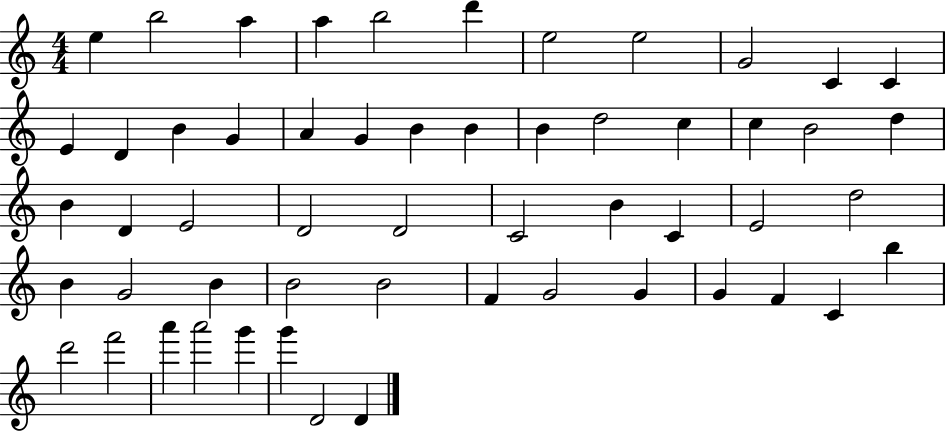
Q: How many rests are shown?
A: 0